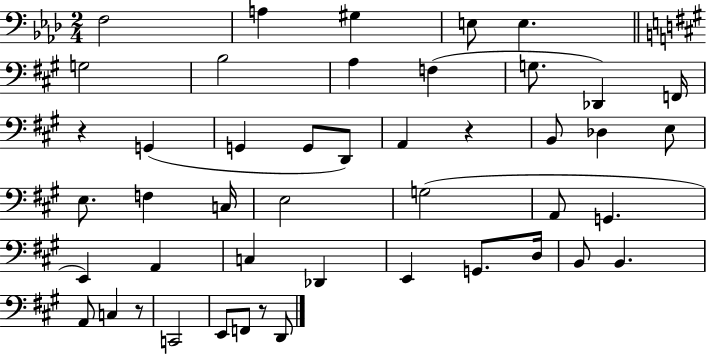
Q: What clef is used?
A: bass